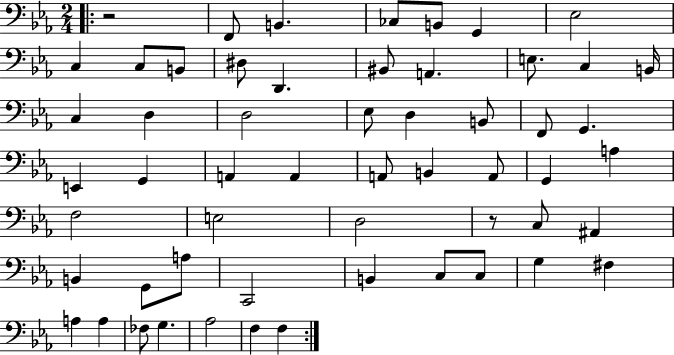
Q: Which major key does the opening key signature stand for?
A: Eb major